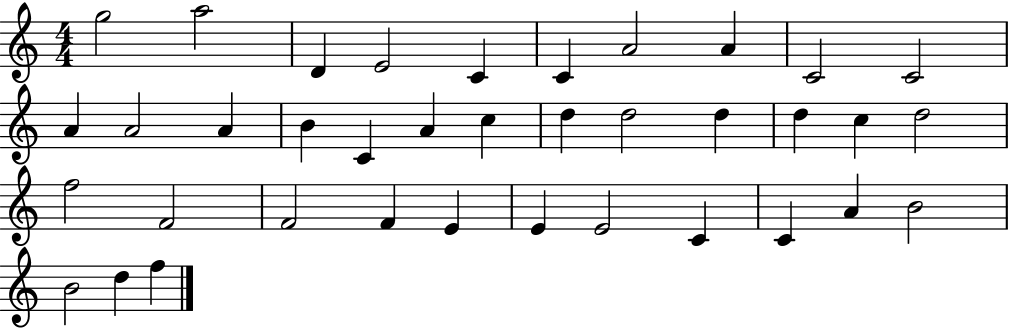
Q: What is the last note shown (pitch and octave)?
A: F5